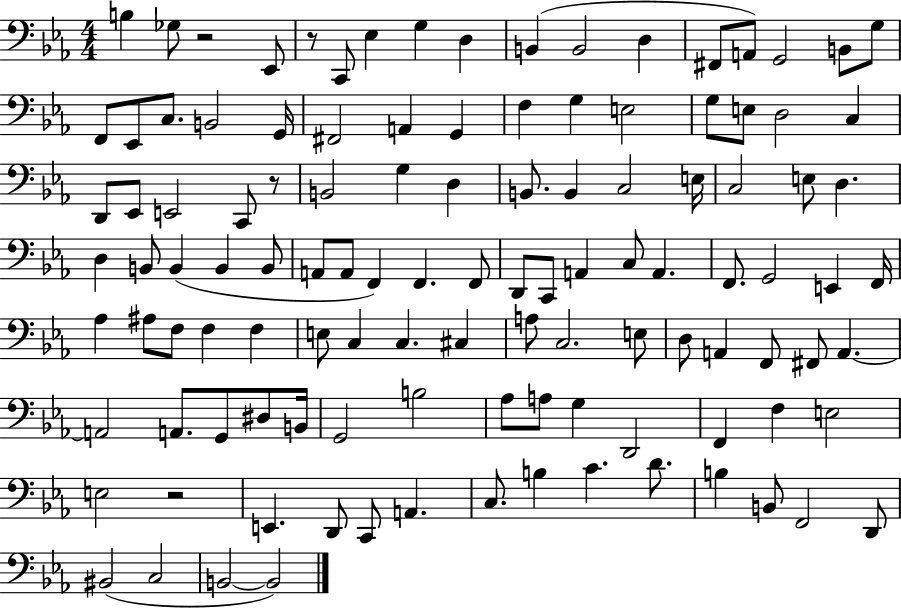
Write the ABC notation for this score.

X:1
T:
M:4/4
L:1/8
K:Eb clef=bass
=B,2 _G, z4 E,, | z C,, E,2 G,2 D,2 | (=B,,2 =B,,4 D,2 | ^F,, =A,,) G,,4 =B,, G, |
F,, E,, C,3/2 =B,,4 G,,/2 | ^F,,4 =A,,2 G,,2 | F,2 G,2 =E,4 | G, =E, D,4 C,2 |
D,, E,, =E,,4 C,, z | =B,,4 G,2 D,2 | =B,,3/2 =B,,2 C,4 =E,/2 | C,4 =E, D,3 |
D,2 =B,, (=B,,2 =B,,2 =B,, | =A,, =A,, F,,2) F,,3 F,, | D,, C,, =A,,2 C, =A,,3 | F,,3/2 G,,4 =E,,2 F,,/2 |
A,2 ^A, F, F,2 F,2 | =E, C,2 C,3 ^C,2 | =A, C,6 =E, | D, =A,,2 F,, ^F,, =A,,3- |
=A,,4 =A,,3/2 G,, ^D, =B,,/2 | G,,4 =B,4 | A, =A, G,2 D,,4 | F,,2 F,2 =E,4 |
=E,4 z4 | =E,,3 D,, C,, =A,,3 | C,3/2 =B,2 C3 D3/2 | =B,2 =B,, F,,4 D,, |
(^B,,4 C,4 | =B,,4- =B,,4) |]